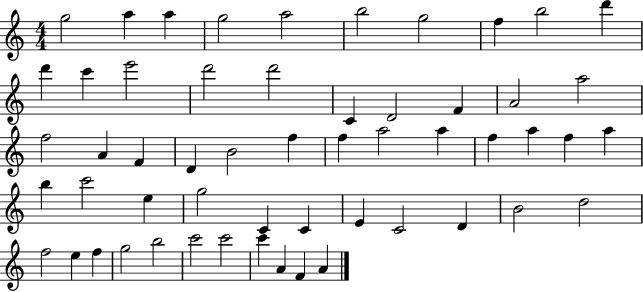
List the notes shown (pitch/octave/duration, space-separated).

G5/h A5/q A5/q G5/h A5/h B5/h G5/h F5/q B5/h D6/q D6/q C6/q E6/h D6/h D6/h C4/q D4/h F4/q A4/h A5/h F5/h A4/q F4/q D4/q B4/h F5/q F5/q A5/h A5/q F5/q A5/q F5/q A5/q B5/q C6/h E5/q G5/h C4/q C4/q E4/q C4/h D4/q B4/h D5/h F5/h E5/q F5/q G5/h B5/h C6/h C6/h C6/q A4/q F4/q A4/q